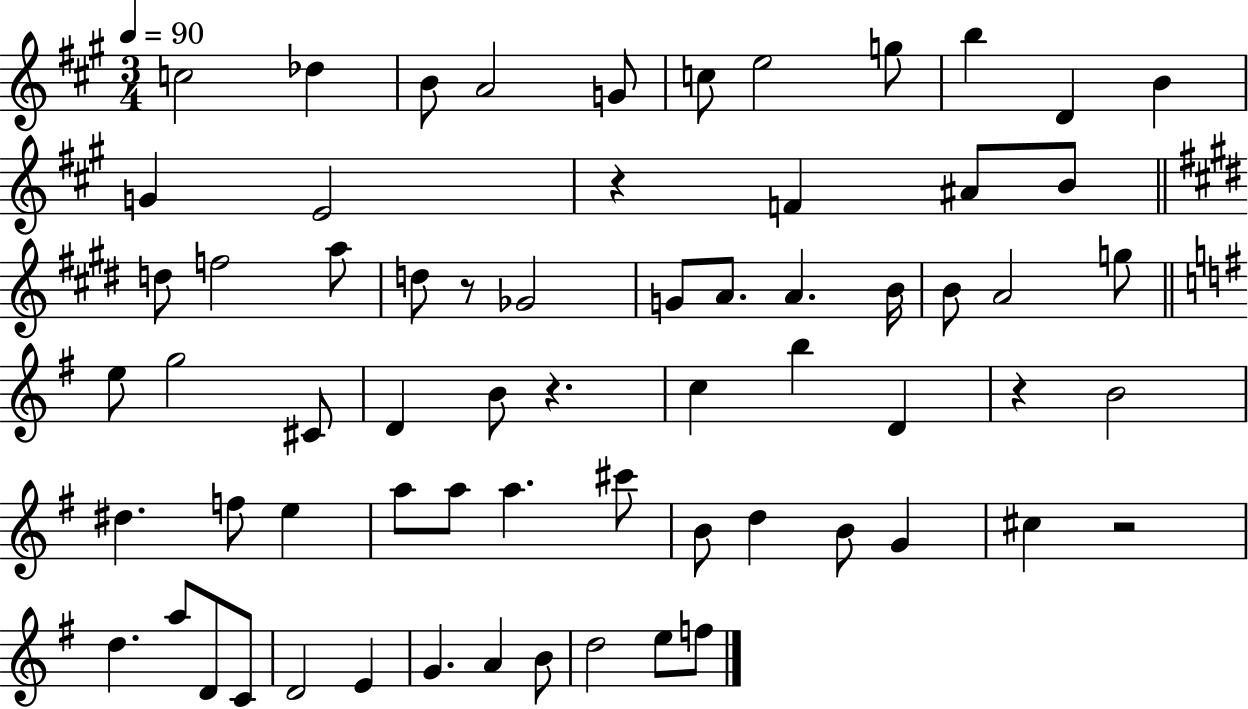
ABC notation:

X:1
T:
M:3/4
L:1/8
Q:1/4=90
K:A
=c4 _d2 | B A4 =G | =c e4 =g | b2 D2 B2 |
=G2 E4 | z2 =F2 ^A B ||
K:E
=d =f4 a | =d z _G4 | =G A3/2 A3 B/2 | B A4 =g ||
K:Em
e g4 ^C | D2 B z3 | c2 b2 D2 | z2 B4 |
^d3 =f e2 | a a a3 ^c' | B d2 B G2 | ^c2 z4 |
d3 a D C | D4 E2 | G3 A2 B | d4 e =f |]